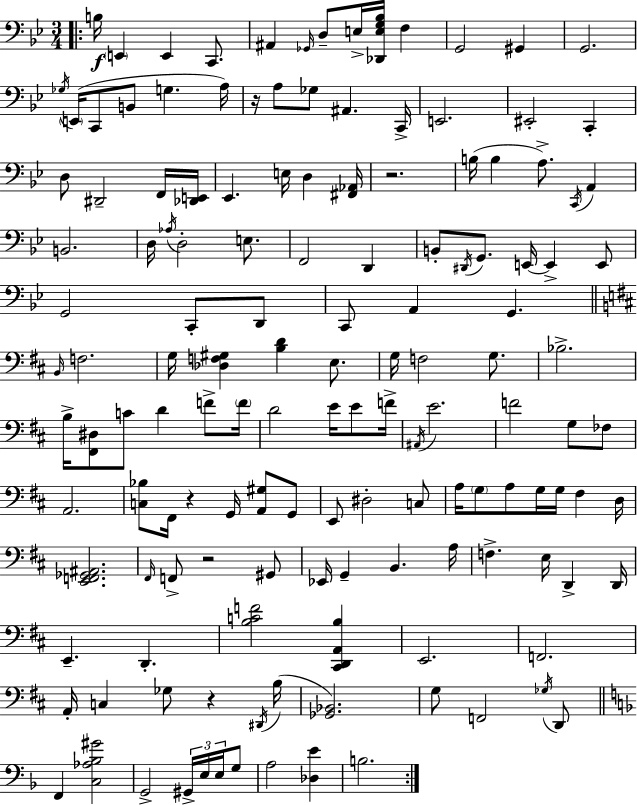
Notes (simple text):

B3/s E2/q E2/q C2/e. A#2/q {Gb2/s} D3/e E3/s [Db2,E3,G3,Bb3]/s F3/q G2/h G#2/q G2/h. {Gb3/s} E2/s C2/e B2/e G3/q. A3/s R/s A3/e Gb3/e A#2/q. C2/s E2/h. E#2/h C2/q D3/e D#2/h F2/s [Db2,E2]/s Eb2/q. E3/s D3/q [F#2,Ab2]/s R/h. B3/s B3/q A3/e. {C2/s} A2/q B2/h. D3/s {Ab3/s} D3/h E3/e. F2/h D2/q B2/e {D#2/s} G2/e. E2/s E2/q E2/e G2/h C2/e D2/e C2/e A2/q G2/q. {B2/s} F3/h. G3/s [Db3,F3,G#3]/q [B3,D4]/q E3/e. G3/s F3/h G3/e. Bb3/h. B3/s [F#2,D#3]/e C4/e D4/q F4/e F4/s D4/h E4/s E4/e F4/s {A#2/s} E4/h. F4/h G3/e Fb3/e A2/h. [C3,Bb3]/e F#2/s R/q G2/s [A2,G#3]/e G2/e E2/e D#3/h C3/e A3/s G3/e A3/e G3/s G3/s F#3/q D3/s [E2,F2,Gb2,A#2]/h. {F#2/s} F2/e R/h G#2/e Eb2/s G2/q B2/q. A3/s F3/q. E3/s D2/q D2/s E2/q. D2/q. [B3,C4,F4]/h [C#2,D2,A2,B3]/q E2/h. F2/h. A2/s C3/q Gb3/e R/q {D#2/s} B3/s [Gb2,Bb2]/h. G3/e F2/h {Gb3/s} D2/e F2/q [C3,Ab3,Bb3,G#4]/h G2/h 3(G#2/s E3/s E3/s) G3/e A3/h [Db3,E4]/q B3/h.